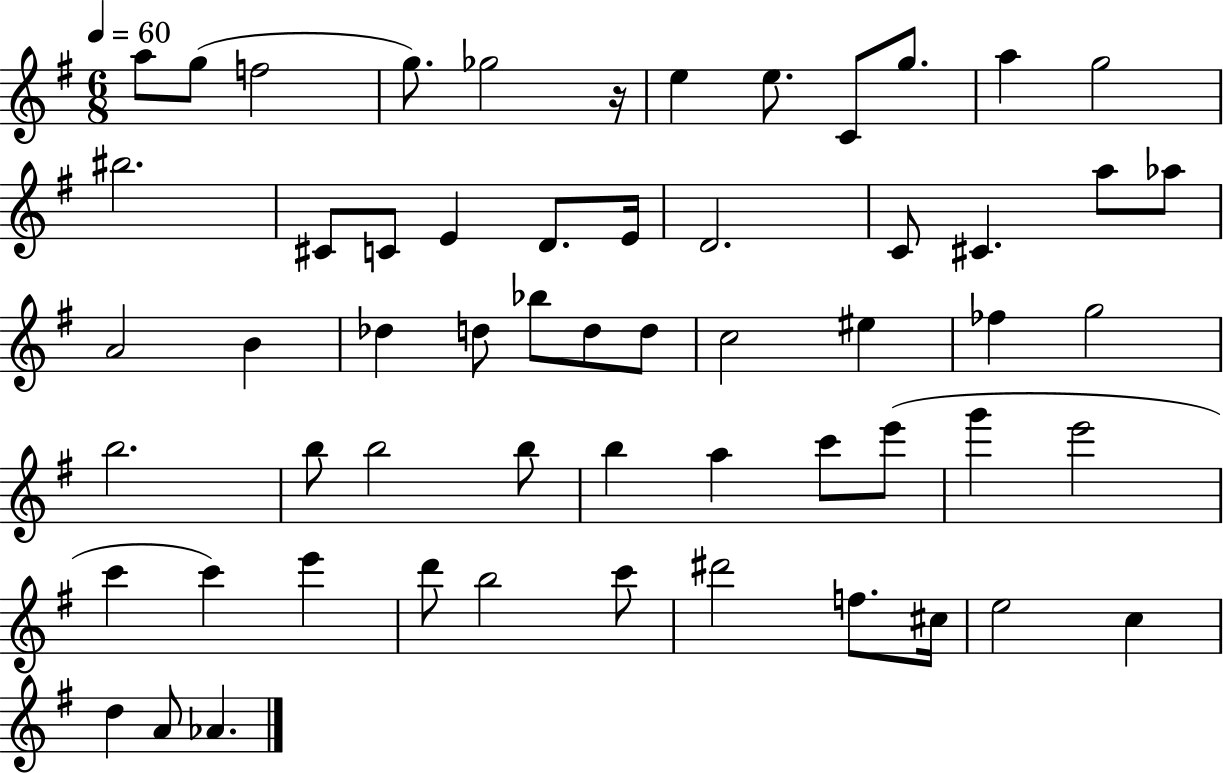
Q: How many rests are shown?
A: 1